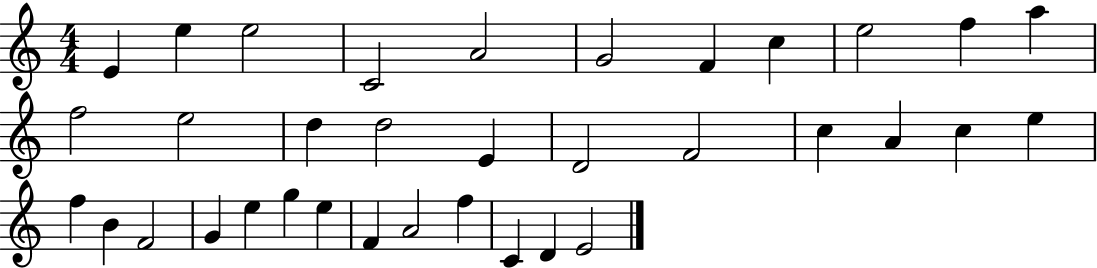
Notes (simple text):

E4/q E5/q E5/h C4/h A4/h G4/h F4/q C5/q E5/h F5/q A5/q F5/h E5/h D5/q D5/h E4/q D4/h F4/h C5/q A4/q C5/q E5/q F5/q B4/q F4/h G4/q E5/q G5/q E5/q F4/q A4/h F5/q C4/q D4/q E4/h